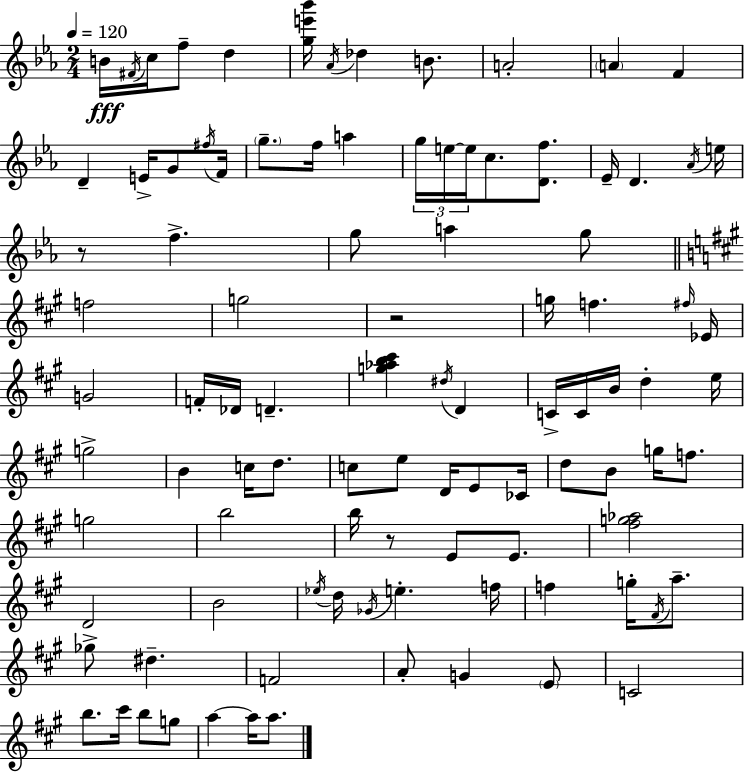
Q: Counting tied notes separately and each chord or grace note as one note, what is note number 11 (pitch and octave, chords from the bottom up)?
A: A4